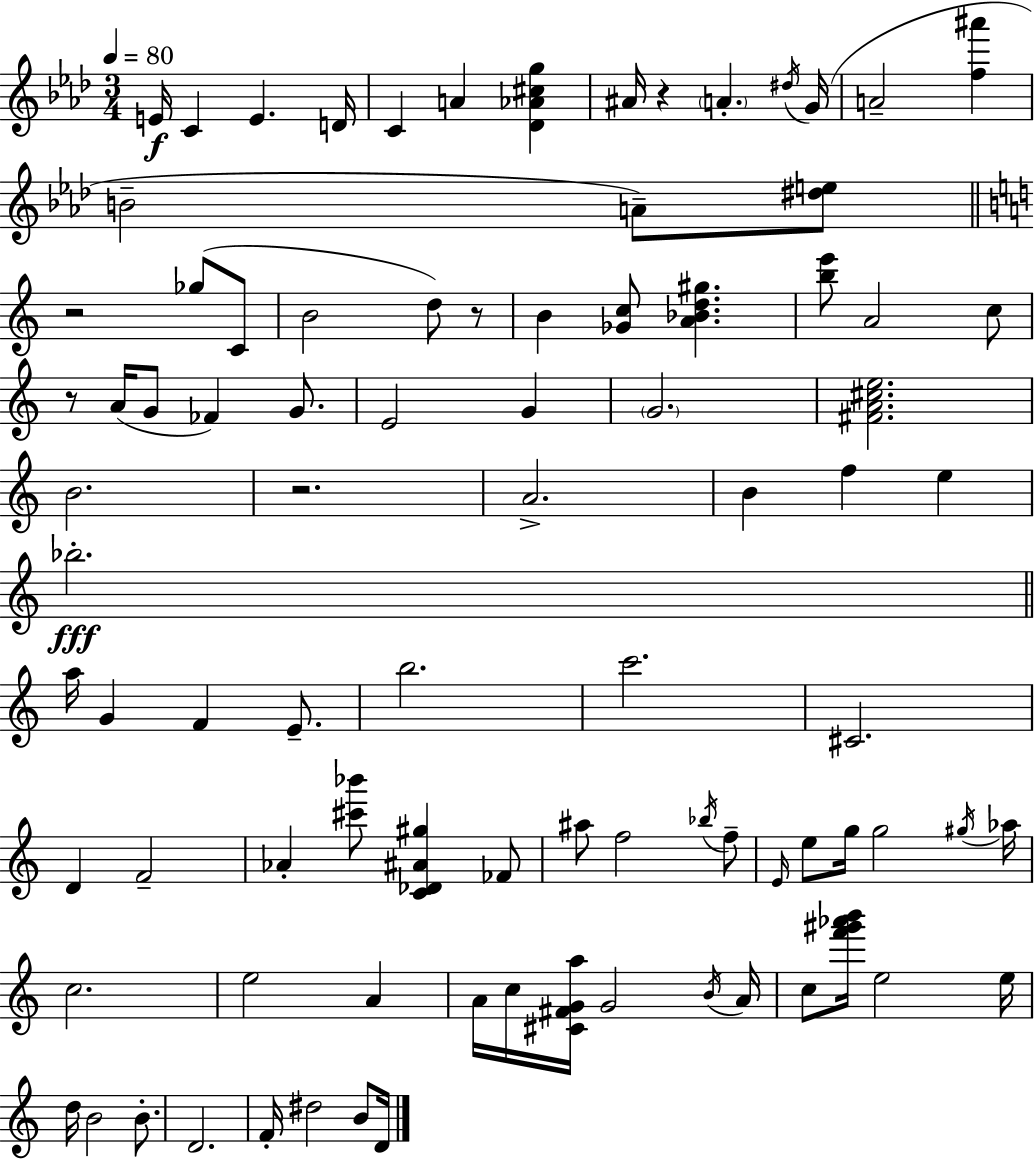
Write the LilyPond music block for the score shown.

{
  \clef treble
  \numericTimeSignature
  \time 3/4
  \key aes \major
  \tempo 4 = 80
  e'16\f c'4 e'4. d'16 | c'4 a'4 <des' aes' cis'' g''>4 | ais'16 r4 \parenthesize a'4.-. \acciaccatura { dis''16 }( g'16 | a'2-- <f'' ais'''>4 | \break b'2-- a'8--) <dis'' e''>8 | \bar "||" \break \key a \minor r2 ges''8( c'8 | b'2 d''8) r8 | b'4 <ges' c''>8 <a' bes' d'' gis''>4. | <b'' e'''>8 a'2 c''8 | \break r8 a'16( g'8 fes'4) g'8. | e'2 g'4 | \parenthesize g'2. | <fis' a' cis'' e''>2. | \break b'2. | r2. | a'2.-> | b'4 f''4 e''4 | \break bes''2.-.\fff | \bar "||" \break \key a \minor a''16 g'4 f'4 e'8.-- | b''2. | c'''2. | cis'2. | \break d'4 f'2-- | aes'4-. <cis''' bes'''>8 <c' des' ais' gis''>4 fes'8 | ais''8 f''2 \acciaccatura { bes''16 } f''8-- | \grace { e'16 } e''8 g''16 g''2 \acciaccatura { gis''16 } aes''16 | \break c''2. | e''2 a'4 | a'16 c''16 <cis' fis' g' a''>16 g'2 \acciaccatura { b'16 } a'16 | c''8 <f''' gis''' aes''' b'''>16 e''2 e''16 | \break d''16 b'2 b'8.-. | d'2. | f'16-. dis''2 b'8 d'16 | \bar "|."
}